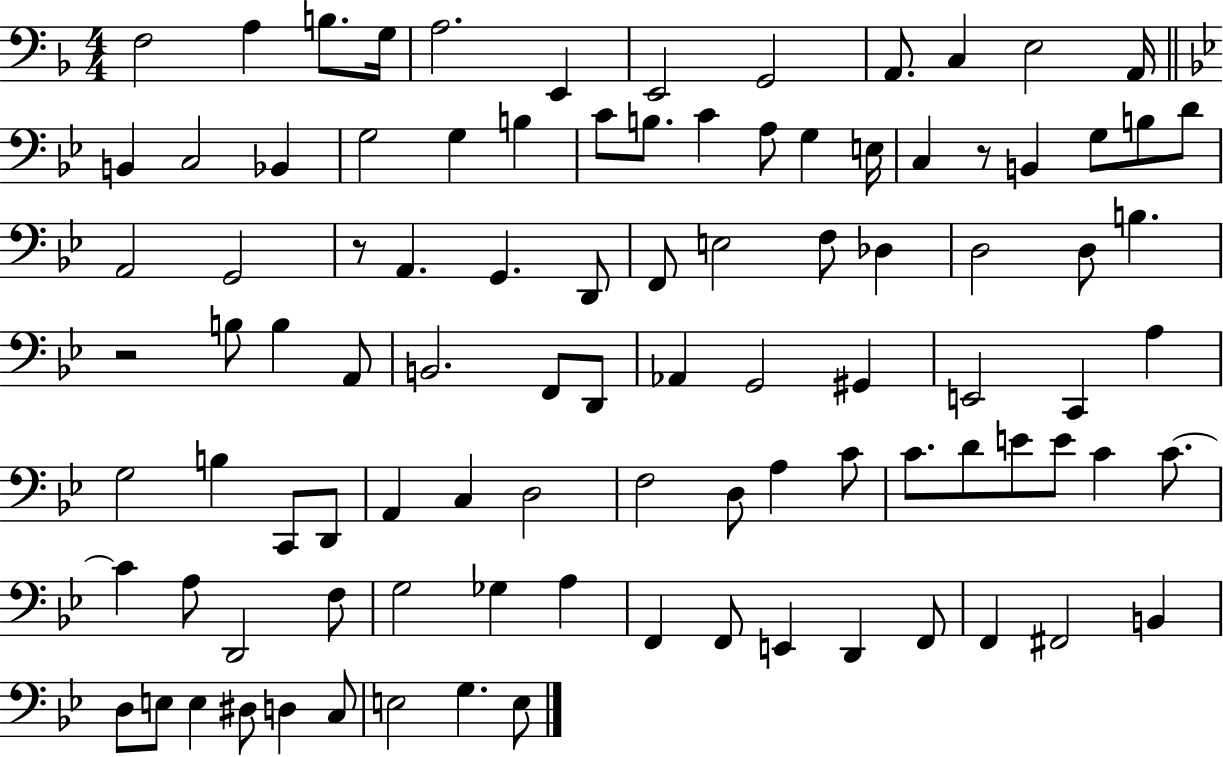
X:1
T:
M:4/4
L:1/8
K:F clef=bass
F,4 A,2 =B,3/2 G,/2 | A,6 E,,2 | E,,4 G,,4 | A,,3/2 C,2 E,4 A,,/2 ||
K:Bb clef=bass
=B,,2 C,4 _B,,2 | G,4 G,2 =B,2 | C =B,3/2 C2 A, G,2 =E,/2 | C,2 z =B,,2 G, =B, D |
A,,4 G,,4 | z A,,3 G,,3 D,, | F,, =E,4 F, _D,2 | D,4 D, =B,3 |
z4 =B, =B,2 A,, | =B,,6 F,, D,, | _A,,2 G,,4 ^G,,2 | =E,,4 C,,2 A,2 |
G,4 =B,2 C,, D,, | A,,2 C,2 D,4 | F,4 D, A,2 C | C3/2 D =E =E C2 C3/2- |
C2 A, D,,4 F, | G,4 _G,2 A,2 | F,,2 F,, =E,,2 D,,2 F,, | F,,2 ^F,,4 =B,,2 |
D, =E, =E,2 ^D, =D,2 C, | =E,4 G,3 =E, |]